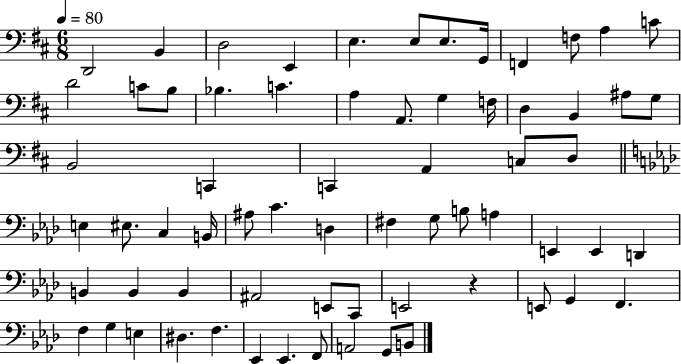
X:1
T:
M:6/8
L:1/8
Q:1/4=80
K:D clef=bass
D,,4 B,,2 | D,4 E,,2 | E,3 E, E,3/2 G,,/2 | =F,,2 =F, A,2 =C |
D4 =C B, | _B,3 =C3 | A,2 A,,3/2 G,2 =F,/2 | D,2 B,,2 ^A, G, |
B,,4 =C,,2 | =C,,2 A,,2 =C, D, ||
K:Ab clef=bass
=E,2 ^E,3/2 C,2 =B,,/2 | ^A, C3 =D,2 | ^F,2 G, =B, =A,2 | =E,,2 =E,,2 =D,,2 |
=B,,2 =B,,2 =B,,2 | ^A,,4 =E,, C,, | =E,,4 z2 | =E,, G,,2 F,,3 |
F,2 G,2 =E,2 | ^D,3 F,3 | E,,2 E,,3 F,, | =A,,4 G,, =B,, |]